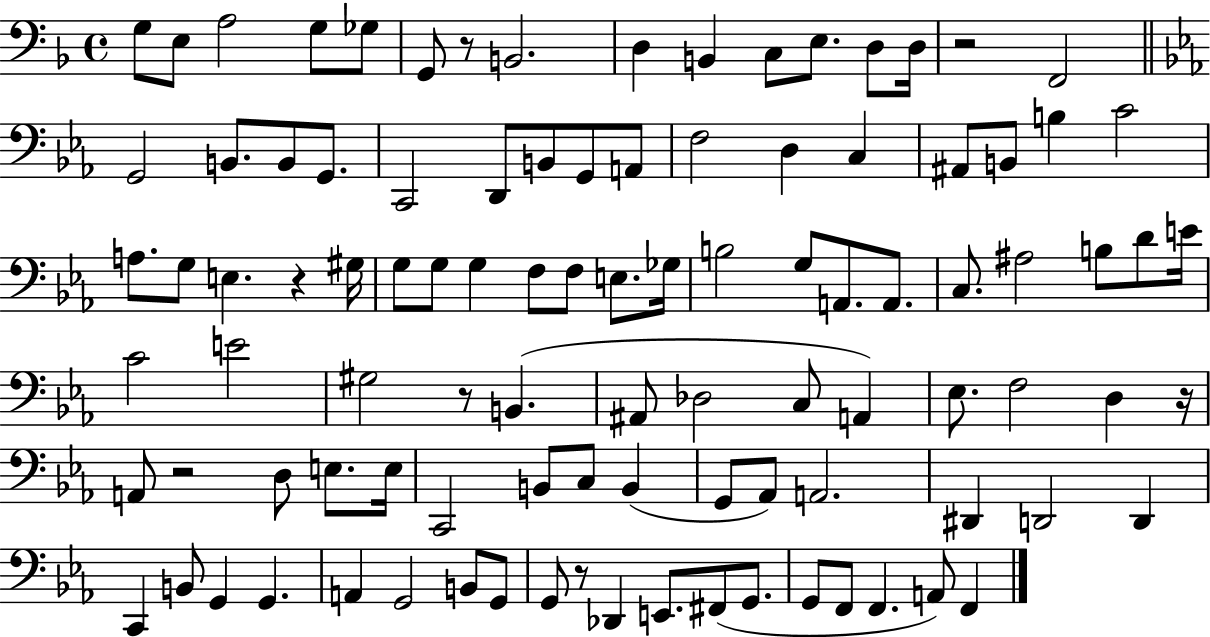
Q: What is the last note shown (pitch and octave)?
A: F2